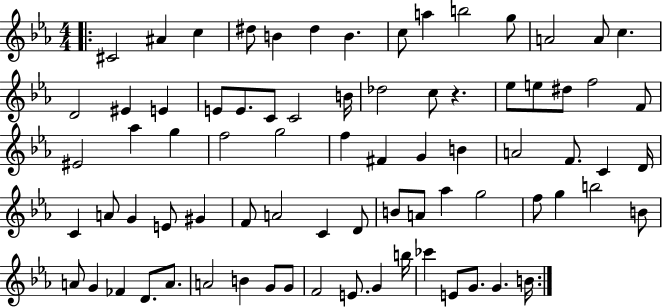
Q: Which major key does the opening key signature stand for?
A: Eb major